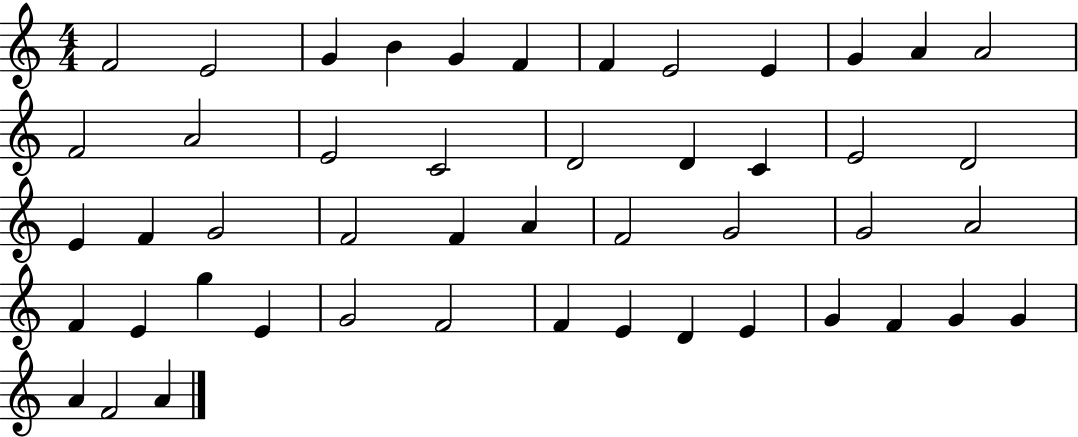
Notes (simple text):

F4/h E4/h G4/q B4/q G4/q F4/q F4/q E4/h E4/q G4/q A4/q A4/h F4/h A4/h E4/h C4/h D4/h D4/q C4/q E4/h D4/h E4/q F4/q G4/h F4/h F4/q A4/q F4/h G4/h G4/h A4/h F4/q E4/q G5/q E4/q G4/h F4/h F4/q E4/q D4/q E4/q G4/q F4/q G4/q G4/q A4/q F4/h A4/q